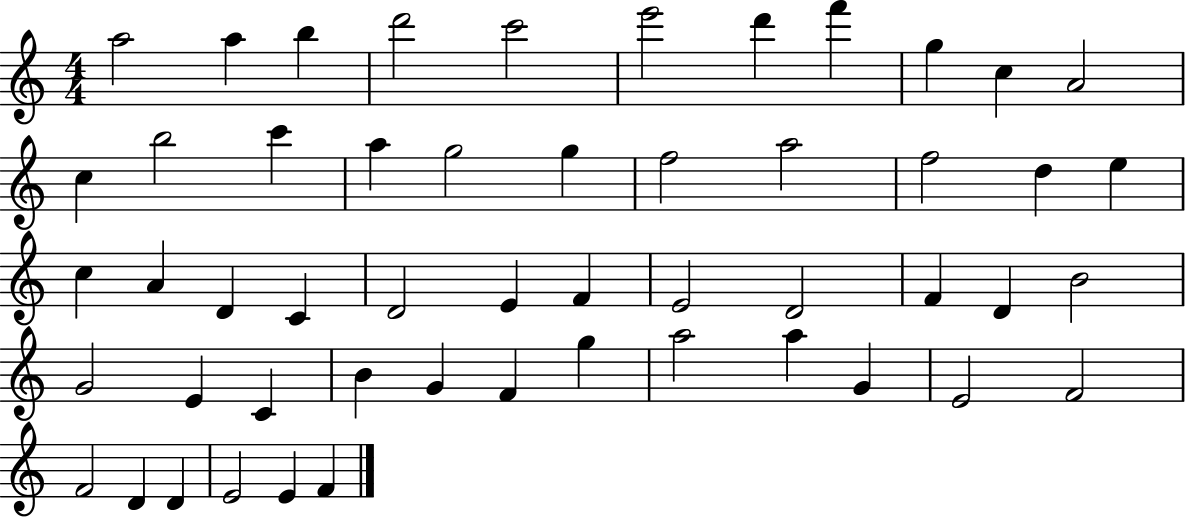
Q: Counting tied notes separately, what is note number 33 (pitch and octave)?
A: D4